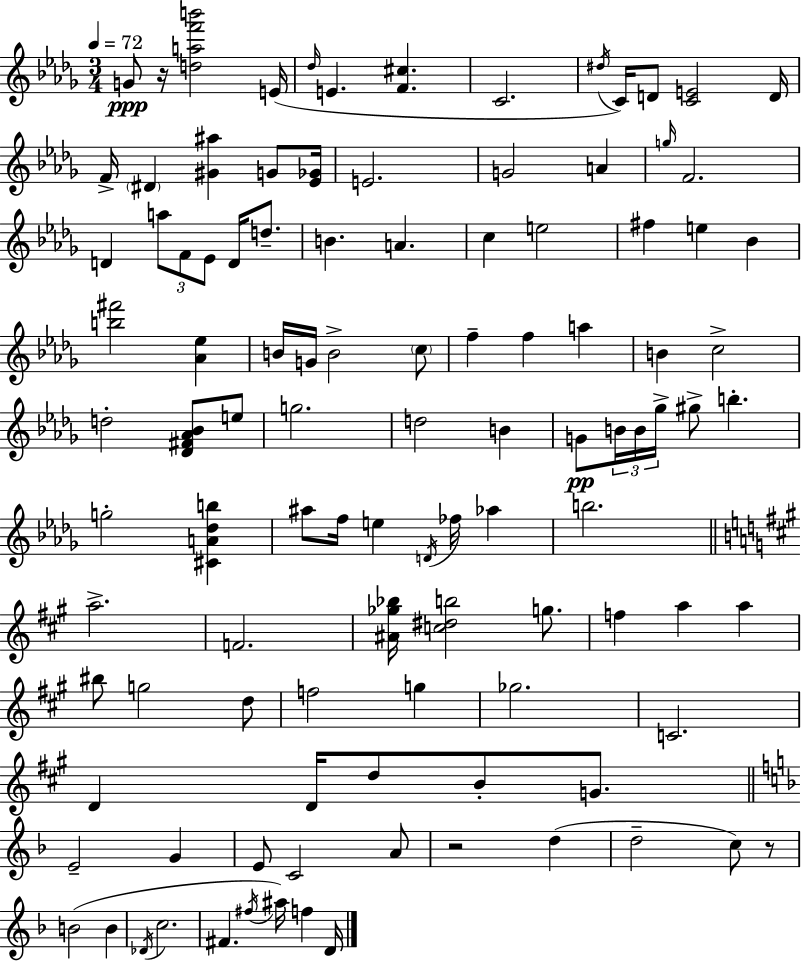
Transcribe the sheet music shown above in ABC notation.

X:1
T:
M:3/4
L:1/8
Q:1/4=72
K:Bbm
!ppp!=G z/2 [=d=af'=b']4 (=E/2 | {d/2} =E3 [F^c]3 | C6 | {/^d/2} C/2) =D [C=E]4 =D/2 |
!accent!F/2 ^D2 [^G^a]2 =G [E_G]/2 | =E6 | =G4 =A2 | {=g/2} F6 |
=D2 (3=a F E =D/2 !tenuto!=d3/2 | =B3 =A3 | c2 =e4 | ^f2 =e2 B2 |
[=b^f']4 [Ae]2 | =B/2 =G/2 !accent!=B4 c | !tenuto!f2 f2 =a2 | =B2 !accent!c4 |
.=d4 [_D^FAB] =e | =g6 | =d4 =B2 | !pp!=G (3=B/2 =B/2 !accent!_g/2 !accent!^g .=b3 |
.=g4 [^C=Ad=b]2 | ^a f/2 =e2 {/=D/2} _f/2 _a2 | =b6 ||
K:A
!accent!a6 | =F6 | [^A_g_b]/2 [=c^d=b]4 =g3/2 | =f2 a2 a2 |
^b =g4 d | =f4 =g2 | _g6 | =C6 |
D2 D/2 d .B =G3/2 ||
K:F
!tenuto!E4 G2 | E C4 A | z4 (d2 | !tenuto!d4 c) z |
(=B4 =B2 | {/_D/2} c6 | ^F3 {/^f/2} ^a/2) =f2 D/2 |]